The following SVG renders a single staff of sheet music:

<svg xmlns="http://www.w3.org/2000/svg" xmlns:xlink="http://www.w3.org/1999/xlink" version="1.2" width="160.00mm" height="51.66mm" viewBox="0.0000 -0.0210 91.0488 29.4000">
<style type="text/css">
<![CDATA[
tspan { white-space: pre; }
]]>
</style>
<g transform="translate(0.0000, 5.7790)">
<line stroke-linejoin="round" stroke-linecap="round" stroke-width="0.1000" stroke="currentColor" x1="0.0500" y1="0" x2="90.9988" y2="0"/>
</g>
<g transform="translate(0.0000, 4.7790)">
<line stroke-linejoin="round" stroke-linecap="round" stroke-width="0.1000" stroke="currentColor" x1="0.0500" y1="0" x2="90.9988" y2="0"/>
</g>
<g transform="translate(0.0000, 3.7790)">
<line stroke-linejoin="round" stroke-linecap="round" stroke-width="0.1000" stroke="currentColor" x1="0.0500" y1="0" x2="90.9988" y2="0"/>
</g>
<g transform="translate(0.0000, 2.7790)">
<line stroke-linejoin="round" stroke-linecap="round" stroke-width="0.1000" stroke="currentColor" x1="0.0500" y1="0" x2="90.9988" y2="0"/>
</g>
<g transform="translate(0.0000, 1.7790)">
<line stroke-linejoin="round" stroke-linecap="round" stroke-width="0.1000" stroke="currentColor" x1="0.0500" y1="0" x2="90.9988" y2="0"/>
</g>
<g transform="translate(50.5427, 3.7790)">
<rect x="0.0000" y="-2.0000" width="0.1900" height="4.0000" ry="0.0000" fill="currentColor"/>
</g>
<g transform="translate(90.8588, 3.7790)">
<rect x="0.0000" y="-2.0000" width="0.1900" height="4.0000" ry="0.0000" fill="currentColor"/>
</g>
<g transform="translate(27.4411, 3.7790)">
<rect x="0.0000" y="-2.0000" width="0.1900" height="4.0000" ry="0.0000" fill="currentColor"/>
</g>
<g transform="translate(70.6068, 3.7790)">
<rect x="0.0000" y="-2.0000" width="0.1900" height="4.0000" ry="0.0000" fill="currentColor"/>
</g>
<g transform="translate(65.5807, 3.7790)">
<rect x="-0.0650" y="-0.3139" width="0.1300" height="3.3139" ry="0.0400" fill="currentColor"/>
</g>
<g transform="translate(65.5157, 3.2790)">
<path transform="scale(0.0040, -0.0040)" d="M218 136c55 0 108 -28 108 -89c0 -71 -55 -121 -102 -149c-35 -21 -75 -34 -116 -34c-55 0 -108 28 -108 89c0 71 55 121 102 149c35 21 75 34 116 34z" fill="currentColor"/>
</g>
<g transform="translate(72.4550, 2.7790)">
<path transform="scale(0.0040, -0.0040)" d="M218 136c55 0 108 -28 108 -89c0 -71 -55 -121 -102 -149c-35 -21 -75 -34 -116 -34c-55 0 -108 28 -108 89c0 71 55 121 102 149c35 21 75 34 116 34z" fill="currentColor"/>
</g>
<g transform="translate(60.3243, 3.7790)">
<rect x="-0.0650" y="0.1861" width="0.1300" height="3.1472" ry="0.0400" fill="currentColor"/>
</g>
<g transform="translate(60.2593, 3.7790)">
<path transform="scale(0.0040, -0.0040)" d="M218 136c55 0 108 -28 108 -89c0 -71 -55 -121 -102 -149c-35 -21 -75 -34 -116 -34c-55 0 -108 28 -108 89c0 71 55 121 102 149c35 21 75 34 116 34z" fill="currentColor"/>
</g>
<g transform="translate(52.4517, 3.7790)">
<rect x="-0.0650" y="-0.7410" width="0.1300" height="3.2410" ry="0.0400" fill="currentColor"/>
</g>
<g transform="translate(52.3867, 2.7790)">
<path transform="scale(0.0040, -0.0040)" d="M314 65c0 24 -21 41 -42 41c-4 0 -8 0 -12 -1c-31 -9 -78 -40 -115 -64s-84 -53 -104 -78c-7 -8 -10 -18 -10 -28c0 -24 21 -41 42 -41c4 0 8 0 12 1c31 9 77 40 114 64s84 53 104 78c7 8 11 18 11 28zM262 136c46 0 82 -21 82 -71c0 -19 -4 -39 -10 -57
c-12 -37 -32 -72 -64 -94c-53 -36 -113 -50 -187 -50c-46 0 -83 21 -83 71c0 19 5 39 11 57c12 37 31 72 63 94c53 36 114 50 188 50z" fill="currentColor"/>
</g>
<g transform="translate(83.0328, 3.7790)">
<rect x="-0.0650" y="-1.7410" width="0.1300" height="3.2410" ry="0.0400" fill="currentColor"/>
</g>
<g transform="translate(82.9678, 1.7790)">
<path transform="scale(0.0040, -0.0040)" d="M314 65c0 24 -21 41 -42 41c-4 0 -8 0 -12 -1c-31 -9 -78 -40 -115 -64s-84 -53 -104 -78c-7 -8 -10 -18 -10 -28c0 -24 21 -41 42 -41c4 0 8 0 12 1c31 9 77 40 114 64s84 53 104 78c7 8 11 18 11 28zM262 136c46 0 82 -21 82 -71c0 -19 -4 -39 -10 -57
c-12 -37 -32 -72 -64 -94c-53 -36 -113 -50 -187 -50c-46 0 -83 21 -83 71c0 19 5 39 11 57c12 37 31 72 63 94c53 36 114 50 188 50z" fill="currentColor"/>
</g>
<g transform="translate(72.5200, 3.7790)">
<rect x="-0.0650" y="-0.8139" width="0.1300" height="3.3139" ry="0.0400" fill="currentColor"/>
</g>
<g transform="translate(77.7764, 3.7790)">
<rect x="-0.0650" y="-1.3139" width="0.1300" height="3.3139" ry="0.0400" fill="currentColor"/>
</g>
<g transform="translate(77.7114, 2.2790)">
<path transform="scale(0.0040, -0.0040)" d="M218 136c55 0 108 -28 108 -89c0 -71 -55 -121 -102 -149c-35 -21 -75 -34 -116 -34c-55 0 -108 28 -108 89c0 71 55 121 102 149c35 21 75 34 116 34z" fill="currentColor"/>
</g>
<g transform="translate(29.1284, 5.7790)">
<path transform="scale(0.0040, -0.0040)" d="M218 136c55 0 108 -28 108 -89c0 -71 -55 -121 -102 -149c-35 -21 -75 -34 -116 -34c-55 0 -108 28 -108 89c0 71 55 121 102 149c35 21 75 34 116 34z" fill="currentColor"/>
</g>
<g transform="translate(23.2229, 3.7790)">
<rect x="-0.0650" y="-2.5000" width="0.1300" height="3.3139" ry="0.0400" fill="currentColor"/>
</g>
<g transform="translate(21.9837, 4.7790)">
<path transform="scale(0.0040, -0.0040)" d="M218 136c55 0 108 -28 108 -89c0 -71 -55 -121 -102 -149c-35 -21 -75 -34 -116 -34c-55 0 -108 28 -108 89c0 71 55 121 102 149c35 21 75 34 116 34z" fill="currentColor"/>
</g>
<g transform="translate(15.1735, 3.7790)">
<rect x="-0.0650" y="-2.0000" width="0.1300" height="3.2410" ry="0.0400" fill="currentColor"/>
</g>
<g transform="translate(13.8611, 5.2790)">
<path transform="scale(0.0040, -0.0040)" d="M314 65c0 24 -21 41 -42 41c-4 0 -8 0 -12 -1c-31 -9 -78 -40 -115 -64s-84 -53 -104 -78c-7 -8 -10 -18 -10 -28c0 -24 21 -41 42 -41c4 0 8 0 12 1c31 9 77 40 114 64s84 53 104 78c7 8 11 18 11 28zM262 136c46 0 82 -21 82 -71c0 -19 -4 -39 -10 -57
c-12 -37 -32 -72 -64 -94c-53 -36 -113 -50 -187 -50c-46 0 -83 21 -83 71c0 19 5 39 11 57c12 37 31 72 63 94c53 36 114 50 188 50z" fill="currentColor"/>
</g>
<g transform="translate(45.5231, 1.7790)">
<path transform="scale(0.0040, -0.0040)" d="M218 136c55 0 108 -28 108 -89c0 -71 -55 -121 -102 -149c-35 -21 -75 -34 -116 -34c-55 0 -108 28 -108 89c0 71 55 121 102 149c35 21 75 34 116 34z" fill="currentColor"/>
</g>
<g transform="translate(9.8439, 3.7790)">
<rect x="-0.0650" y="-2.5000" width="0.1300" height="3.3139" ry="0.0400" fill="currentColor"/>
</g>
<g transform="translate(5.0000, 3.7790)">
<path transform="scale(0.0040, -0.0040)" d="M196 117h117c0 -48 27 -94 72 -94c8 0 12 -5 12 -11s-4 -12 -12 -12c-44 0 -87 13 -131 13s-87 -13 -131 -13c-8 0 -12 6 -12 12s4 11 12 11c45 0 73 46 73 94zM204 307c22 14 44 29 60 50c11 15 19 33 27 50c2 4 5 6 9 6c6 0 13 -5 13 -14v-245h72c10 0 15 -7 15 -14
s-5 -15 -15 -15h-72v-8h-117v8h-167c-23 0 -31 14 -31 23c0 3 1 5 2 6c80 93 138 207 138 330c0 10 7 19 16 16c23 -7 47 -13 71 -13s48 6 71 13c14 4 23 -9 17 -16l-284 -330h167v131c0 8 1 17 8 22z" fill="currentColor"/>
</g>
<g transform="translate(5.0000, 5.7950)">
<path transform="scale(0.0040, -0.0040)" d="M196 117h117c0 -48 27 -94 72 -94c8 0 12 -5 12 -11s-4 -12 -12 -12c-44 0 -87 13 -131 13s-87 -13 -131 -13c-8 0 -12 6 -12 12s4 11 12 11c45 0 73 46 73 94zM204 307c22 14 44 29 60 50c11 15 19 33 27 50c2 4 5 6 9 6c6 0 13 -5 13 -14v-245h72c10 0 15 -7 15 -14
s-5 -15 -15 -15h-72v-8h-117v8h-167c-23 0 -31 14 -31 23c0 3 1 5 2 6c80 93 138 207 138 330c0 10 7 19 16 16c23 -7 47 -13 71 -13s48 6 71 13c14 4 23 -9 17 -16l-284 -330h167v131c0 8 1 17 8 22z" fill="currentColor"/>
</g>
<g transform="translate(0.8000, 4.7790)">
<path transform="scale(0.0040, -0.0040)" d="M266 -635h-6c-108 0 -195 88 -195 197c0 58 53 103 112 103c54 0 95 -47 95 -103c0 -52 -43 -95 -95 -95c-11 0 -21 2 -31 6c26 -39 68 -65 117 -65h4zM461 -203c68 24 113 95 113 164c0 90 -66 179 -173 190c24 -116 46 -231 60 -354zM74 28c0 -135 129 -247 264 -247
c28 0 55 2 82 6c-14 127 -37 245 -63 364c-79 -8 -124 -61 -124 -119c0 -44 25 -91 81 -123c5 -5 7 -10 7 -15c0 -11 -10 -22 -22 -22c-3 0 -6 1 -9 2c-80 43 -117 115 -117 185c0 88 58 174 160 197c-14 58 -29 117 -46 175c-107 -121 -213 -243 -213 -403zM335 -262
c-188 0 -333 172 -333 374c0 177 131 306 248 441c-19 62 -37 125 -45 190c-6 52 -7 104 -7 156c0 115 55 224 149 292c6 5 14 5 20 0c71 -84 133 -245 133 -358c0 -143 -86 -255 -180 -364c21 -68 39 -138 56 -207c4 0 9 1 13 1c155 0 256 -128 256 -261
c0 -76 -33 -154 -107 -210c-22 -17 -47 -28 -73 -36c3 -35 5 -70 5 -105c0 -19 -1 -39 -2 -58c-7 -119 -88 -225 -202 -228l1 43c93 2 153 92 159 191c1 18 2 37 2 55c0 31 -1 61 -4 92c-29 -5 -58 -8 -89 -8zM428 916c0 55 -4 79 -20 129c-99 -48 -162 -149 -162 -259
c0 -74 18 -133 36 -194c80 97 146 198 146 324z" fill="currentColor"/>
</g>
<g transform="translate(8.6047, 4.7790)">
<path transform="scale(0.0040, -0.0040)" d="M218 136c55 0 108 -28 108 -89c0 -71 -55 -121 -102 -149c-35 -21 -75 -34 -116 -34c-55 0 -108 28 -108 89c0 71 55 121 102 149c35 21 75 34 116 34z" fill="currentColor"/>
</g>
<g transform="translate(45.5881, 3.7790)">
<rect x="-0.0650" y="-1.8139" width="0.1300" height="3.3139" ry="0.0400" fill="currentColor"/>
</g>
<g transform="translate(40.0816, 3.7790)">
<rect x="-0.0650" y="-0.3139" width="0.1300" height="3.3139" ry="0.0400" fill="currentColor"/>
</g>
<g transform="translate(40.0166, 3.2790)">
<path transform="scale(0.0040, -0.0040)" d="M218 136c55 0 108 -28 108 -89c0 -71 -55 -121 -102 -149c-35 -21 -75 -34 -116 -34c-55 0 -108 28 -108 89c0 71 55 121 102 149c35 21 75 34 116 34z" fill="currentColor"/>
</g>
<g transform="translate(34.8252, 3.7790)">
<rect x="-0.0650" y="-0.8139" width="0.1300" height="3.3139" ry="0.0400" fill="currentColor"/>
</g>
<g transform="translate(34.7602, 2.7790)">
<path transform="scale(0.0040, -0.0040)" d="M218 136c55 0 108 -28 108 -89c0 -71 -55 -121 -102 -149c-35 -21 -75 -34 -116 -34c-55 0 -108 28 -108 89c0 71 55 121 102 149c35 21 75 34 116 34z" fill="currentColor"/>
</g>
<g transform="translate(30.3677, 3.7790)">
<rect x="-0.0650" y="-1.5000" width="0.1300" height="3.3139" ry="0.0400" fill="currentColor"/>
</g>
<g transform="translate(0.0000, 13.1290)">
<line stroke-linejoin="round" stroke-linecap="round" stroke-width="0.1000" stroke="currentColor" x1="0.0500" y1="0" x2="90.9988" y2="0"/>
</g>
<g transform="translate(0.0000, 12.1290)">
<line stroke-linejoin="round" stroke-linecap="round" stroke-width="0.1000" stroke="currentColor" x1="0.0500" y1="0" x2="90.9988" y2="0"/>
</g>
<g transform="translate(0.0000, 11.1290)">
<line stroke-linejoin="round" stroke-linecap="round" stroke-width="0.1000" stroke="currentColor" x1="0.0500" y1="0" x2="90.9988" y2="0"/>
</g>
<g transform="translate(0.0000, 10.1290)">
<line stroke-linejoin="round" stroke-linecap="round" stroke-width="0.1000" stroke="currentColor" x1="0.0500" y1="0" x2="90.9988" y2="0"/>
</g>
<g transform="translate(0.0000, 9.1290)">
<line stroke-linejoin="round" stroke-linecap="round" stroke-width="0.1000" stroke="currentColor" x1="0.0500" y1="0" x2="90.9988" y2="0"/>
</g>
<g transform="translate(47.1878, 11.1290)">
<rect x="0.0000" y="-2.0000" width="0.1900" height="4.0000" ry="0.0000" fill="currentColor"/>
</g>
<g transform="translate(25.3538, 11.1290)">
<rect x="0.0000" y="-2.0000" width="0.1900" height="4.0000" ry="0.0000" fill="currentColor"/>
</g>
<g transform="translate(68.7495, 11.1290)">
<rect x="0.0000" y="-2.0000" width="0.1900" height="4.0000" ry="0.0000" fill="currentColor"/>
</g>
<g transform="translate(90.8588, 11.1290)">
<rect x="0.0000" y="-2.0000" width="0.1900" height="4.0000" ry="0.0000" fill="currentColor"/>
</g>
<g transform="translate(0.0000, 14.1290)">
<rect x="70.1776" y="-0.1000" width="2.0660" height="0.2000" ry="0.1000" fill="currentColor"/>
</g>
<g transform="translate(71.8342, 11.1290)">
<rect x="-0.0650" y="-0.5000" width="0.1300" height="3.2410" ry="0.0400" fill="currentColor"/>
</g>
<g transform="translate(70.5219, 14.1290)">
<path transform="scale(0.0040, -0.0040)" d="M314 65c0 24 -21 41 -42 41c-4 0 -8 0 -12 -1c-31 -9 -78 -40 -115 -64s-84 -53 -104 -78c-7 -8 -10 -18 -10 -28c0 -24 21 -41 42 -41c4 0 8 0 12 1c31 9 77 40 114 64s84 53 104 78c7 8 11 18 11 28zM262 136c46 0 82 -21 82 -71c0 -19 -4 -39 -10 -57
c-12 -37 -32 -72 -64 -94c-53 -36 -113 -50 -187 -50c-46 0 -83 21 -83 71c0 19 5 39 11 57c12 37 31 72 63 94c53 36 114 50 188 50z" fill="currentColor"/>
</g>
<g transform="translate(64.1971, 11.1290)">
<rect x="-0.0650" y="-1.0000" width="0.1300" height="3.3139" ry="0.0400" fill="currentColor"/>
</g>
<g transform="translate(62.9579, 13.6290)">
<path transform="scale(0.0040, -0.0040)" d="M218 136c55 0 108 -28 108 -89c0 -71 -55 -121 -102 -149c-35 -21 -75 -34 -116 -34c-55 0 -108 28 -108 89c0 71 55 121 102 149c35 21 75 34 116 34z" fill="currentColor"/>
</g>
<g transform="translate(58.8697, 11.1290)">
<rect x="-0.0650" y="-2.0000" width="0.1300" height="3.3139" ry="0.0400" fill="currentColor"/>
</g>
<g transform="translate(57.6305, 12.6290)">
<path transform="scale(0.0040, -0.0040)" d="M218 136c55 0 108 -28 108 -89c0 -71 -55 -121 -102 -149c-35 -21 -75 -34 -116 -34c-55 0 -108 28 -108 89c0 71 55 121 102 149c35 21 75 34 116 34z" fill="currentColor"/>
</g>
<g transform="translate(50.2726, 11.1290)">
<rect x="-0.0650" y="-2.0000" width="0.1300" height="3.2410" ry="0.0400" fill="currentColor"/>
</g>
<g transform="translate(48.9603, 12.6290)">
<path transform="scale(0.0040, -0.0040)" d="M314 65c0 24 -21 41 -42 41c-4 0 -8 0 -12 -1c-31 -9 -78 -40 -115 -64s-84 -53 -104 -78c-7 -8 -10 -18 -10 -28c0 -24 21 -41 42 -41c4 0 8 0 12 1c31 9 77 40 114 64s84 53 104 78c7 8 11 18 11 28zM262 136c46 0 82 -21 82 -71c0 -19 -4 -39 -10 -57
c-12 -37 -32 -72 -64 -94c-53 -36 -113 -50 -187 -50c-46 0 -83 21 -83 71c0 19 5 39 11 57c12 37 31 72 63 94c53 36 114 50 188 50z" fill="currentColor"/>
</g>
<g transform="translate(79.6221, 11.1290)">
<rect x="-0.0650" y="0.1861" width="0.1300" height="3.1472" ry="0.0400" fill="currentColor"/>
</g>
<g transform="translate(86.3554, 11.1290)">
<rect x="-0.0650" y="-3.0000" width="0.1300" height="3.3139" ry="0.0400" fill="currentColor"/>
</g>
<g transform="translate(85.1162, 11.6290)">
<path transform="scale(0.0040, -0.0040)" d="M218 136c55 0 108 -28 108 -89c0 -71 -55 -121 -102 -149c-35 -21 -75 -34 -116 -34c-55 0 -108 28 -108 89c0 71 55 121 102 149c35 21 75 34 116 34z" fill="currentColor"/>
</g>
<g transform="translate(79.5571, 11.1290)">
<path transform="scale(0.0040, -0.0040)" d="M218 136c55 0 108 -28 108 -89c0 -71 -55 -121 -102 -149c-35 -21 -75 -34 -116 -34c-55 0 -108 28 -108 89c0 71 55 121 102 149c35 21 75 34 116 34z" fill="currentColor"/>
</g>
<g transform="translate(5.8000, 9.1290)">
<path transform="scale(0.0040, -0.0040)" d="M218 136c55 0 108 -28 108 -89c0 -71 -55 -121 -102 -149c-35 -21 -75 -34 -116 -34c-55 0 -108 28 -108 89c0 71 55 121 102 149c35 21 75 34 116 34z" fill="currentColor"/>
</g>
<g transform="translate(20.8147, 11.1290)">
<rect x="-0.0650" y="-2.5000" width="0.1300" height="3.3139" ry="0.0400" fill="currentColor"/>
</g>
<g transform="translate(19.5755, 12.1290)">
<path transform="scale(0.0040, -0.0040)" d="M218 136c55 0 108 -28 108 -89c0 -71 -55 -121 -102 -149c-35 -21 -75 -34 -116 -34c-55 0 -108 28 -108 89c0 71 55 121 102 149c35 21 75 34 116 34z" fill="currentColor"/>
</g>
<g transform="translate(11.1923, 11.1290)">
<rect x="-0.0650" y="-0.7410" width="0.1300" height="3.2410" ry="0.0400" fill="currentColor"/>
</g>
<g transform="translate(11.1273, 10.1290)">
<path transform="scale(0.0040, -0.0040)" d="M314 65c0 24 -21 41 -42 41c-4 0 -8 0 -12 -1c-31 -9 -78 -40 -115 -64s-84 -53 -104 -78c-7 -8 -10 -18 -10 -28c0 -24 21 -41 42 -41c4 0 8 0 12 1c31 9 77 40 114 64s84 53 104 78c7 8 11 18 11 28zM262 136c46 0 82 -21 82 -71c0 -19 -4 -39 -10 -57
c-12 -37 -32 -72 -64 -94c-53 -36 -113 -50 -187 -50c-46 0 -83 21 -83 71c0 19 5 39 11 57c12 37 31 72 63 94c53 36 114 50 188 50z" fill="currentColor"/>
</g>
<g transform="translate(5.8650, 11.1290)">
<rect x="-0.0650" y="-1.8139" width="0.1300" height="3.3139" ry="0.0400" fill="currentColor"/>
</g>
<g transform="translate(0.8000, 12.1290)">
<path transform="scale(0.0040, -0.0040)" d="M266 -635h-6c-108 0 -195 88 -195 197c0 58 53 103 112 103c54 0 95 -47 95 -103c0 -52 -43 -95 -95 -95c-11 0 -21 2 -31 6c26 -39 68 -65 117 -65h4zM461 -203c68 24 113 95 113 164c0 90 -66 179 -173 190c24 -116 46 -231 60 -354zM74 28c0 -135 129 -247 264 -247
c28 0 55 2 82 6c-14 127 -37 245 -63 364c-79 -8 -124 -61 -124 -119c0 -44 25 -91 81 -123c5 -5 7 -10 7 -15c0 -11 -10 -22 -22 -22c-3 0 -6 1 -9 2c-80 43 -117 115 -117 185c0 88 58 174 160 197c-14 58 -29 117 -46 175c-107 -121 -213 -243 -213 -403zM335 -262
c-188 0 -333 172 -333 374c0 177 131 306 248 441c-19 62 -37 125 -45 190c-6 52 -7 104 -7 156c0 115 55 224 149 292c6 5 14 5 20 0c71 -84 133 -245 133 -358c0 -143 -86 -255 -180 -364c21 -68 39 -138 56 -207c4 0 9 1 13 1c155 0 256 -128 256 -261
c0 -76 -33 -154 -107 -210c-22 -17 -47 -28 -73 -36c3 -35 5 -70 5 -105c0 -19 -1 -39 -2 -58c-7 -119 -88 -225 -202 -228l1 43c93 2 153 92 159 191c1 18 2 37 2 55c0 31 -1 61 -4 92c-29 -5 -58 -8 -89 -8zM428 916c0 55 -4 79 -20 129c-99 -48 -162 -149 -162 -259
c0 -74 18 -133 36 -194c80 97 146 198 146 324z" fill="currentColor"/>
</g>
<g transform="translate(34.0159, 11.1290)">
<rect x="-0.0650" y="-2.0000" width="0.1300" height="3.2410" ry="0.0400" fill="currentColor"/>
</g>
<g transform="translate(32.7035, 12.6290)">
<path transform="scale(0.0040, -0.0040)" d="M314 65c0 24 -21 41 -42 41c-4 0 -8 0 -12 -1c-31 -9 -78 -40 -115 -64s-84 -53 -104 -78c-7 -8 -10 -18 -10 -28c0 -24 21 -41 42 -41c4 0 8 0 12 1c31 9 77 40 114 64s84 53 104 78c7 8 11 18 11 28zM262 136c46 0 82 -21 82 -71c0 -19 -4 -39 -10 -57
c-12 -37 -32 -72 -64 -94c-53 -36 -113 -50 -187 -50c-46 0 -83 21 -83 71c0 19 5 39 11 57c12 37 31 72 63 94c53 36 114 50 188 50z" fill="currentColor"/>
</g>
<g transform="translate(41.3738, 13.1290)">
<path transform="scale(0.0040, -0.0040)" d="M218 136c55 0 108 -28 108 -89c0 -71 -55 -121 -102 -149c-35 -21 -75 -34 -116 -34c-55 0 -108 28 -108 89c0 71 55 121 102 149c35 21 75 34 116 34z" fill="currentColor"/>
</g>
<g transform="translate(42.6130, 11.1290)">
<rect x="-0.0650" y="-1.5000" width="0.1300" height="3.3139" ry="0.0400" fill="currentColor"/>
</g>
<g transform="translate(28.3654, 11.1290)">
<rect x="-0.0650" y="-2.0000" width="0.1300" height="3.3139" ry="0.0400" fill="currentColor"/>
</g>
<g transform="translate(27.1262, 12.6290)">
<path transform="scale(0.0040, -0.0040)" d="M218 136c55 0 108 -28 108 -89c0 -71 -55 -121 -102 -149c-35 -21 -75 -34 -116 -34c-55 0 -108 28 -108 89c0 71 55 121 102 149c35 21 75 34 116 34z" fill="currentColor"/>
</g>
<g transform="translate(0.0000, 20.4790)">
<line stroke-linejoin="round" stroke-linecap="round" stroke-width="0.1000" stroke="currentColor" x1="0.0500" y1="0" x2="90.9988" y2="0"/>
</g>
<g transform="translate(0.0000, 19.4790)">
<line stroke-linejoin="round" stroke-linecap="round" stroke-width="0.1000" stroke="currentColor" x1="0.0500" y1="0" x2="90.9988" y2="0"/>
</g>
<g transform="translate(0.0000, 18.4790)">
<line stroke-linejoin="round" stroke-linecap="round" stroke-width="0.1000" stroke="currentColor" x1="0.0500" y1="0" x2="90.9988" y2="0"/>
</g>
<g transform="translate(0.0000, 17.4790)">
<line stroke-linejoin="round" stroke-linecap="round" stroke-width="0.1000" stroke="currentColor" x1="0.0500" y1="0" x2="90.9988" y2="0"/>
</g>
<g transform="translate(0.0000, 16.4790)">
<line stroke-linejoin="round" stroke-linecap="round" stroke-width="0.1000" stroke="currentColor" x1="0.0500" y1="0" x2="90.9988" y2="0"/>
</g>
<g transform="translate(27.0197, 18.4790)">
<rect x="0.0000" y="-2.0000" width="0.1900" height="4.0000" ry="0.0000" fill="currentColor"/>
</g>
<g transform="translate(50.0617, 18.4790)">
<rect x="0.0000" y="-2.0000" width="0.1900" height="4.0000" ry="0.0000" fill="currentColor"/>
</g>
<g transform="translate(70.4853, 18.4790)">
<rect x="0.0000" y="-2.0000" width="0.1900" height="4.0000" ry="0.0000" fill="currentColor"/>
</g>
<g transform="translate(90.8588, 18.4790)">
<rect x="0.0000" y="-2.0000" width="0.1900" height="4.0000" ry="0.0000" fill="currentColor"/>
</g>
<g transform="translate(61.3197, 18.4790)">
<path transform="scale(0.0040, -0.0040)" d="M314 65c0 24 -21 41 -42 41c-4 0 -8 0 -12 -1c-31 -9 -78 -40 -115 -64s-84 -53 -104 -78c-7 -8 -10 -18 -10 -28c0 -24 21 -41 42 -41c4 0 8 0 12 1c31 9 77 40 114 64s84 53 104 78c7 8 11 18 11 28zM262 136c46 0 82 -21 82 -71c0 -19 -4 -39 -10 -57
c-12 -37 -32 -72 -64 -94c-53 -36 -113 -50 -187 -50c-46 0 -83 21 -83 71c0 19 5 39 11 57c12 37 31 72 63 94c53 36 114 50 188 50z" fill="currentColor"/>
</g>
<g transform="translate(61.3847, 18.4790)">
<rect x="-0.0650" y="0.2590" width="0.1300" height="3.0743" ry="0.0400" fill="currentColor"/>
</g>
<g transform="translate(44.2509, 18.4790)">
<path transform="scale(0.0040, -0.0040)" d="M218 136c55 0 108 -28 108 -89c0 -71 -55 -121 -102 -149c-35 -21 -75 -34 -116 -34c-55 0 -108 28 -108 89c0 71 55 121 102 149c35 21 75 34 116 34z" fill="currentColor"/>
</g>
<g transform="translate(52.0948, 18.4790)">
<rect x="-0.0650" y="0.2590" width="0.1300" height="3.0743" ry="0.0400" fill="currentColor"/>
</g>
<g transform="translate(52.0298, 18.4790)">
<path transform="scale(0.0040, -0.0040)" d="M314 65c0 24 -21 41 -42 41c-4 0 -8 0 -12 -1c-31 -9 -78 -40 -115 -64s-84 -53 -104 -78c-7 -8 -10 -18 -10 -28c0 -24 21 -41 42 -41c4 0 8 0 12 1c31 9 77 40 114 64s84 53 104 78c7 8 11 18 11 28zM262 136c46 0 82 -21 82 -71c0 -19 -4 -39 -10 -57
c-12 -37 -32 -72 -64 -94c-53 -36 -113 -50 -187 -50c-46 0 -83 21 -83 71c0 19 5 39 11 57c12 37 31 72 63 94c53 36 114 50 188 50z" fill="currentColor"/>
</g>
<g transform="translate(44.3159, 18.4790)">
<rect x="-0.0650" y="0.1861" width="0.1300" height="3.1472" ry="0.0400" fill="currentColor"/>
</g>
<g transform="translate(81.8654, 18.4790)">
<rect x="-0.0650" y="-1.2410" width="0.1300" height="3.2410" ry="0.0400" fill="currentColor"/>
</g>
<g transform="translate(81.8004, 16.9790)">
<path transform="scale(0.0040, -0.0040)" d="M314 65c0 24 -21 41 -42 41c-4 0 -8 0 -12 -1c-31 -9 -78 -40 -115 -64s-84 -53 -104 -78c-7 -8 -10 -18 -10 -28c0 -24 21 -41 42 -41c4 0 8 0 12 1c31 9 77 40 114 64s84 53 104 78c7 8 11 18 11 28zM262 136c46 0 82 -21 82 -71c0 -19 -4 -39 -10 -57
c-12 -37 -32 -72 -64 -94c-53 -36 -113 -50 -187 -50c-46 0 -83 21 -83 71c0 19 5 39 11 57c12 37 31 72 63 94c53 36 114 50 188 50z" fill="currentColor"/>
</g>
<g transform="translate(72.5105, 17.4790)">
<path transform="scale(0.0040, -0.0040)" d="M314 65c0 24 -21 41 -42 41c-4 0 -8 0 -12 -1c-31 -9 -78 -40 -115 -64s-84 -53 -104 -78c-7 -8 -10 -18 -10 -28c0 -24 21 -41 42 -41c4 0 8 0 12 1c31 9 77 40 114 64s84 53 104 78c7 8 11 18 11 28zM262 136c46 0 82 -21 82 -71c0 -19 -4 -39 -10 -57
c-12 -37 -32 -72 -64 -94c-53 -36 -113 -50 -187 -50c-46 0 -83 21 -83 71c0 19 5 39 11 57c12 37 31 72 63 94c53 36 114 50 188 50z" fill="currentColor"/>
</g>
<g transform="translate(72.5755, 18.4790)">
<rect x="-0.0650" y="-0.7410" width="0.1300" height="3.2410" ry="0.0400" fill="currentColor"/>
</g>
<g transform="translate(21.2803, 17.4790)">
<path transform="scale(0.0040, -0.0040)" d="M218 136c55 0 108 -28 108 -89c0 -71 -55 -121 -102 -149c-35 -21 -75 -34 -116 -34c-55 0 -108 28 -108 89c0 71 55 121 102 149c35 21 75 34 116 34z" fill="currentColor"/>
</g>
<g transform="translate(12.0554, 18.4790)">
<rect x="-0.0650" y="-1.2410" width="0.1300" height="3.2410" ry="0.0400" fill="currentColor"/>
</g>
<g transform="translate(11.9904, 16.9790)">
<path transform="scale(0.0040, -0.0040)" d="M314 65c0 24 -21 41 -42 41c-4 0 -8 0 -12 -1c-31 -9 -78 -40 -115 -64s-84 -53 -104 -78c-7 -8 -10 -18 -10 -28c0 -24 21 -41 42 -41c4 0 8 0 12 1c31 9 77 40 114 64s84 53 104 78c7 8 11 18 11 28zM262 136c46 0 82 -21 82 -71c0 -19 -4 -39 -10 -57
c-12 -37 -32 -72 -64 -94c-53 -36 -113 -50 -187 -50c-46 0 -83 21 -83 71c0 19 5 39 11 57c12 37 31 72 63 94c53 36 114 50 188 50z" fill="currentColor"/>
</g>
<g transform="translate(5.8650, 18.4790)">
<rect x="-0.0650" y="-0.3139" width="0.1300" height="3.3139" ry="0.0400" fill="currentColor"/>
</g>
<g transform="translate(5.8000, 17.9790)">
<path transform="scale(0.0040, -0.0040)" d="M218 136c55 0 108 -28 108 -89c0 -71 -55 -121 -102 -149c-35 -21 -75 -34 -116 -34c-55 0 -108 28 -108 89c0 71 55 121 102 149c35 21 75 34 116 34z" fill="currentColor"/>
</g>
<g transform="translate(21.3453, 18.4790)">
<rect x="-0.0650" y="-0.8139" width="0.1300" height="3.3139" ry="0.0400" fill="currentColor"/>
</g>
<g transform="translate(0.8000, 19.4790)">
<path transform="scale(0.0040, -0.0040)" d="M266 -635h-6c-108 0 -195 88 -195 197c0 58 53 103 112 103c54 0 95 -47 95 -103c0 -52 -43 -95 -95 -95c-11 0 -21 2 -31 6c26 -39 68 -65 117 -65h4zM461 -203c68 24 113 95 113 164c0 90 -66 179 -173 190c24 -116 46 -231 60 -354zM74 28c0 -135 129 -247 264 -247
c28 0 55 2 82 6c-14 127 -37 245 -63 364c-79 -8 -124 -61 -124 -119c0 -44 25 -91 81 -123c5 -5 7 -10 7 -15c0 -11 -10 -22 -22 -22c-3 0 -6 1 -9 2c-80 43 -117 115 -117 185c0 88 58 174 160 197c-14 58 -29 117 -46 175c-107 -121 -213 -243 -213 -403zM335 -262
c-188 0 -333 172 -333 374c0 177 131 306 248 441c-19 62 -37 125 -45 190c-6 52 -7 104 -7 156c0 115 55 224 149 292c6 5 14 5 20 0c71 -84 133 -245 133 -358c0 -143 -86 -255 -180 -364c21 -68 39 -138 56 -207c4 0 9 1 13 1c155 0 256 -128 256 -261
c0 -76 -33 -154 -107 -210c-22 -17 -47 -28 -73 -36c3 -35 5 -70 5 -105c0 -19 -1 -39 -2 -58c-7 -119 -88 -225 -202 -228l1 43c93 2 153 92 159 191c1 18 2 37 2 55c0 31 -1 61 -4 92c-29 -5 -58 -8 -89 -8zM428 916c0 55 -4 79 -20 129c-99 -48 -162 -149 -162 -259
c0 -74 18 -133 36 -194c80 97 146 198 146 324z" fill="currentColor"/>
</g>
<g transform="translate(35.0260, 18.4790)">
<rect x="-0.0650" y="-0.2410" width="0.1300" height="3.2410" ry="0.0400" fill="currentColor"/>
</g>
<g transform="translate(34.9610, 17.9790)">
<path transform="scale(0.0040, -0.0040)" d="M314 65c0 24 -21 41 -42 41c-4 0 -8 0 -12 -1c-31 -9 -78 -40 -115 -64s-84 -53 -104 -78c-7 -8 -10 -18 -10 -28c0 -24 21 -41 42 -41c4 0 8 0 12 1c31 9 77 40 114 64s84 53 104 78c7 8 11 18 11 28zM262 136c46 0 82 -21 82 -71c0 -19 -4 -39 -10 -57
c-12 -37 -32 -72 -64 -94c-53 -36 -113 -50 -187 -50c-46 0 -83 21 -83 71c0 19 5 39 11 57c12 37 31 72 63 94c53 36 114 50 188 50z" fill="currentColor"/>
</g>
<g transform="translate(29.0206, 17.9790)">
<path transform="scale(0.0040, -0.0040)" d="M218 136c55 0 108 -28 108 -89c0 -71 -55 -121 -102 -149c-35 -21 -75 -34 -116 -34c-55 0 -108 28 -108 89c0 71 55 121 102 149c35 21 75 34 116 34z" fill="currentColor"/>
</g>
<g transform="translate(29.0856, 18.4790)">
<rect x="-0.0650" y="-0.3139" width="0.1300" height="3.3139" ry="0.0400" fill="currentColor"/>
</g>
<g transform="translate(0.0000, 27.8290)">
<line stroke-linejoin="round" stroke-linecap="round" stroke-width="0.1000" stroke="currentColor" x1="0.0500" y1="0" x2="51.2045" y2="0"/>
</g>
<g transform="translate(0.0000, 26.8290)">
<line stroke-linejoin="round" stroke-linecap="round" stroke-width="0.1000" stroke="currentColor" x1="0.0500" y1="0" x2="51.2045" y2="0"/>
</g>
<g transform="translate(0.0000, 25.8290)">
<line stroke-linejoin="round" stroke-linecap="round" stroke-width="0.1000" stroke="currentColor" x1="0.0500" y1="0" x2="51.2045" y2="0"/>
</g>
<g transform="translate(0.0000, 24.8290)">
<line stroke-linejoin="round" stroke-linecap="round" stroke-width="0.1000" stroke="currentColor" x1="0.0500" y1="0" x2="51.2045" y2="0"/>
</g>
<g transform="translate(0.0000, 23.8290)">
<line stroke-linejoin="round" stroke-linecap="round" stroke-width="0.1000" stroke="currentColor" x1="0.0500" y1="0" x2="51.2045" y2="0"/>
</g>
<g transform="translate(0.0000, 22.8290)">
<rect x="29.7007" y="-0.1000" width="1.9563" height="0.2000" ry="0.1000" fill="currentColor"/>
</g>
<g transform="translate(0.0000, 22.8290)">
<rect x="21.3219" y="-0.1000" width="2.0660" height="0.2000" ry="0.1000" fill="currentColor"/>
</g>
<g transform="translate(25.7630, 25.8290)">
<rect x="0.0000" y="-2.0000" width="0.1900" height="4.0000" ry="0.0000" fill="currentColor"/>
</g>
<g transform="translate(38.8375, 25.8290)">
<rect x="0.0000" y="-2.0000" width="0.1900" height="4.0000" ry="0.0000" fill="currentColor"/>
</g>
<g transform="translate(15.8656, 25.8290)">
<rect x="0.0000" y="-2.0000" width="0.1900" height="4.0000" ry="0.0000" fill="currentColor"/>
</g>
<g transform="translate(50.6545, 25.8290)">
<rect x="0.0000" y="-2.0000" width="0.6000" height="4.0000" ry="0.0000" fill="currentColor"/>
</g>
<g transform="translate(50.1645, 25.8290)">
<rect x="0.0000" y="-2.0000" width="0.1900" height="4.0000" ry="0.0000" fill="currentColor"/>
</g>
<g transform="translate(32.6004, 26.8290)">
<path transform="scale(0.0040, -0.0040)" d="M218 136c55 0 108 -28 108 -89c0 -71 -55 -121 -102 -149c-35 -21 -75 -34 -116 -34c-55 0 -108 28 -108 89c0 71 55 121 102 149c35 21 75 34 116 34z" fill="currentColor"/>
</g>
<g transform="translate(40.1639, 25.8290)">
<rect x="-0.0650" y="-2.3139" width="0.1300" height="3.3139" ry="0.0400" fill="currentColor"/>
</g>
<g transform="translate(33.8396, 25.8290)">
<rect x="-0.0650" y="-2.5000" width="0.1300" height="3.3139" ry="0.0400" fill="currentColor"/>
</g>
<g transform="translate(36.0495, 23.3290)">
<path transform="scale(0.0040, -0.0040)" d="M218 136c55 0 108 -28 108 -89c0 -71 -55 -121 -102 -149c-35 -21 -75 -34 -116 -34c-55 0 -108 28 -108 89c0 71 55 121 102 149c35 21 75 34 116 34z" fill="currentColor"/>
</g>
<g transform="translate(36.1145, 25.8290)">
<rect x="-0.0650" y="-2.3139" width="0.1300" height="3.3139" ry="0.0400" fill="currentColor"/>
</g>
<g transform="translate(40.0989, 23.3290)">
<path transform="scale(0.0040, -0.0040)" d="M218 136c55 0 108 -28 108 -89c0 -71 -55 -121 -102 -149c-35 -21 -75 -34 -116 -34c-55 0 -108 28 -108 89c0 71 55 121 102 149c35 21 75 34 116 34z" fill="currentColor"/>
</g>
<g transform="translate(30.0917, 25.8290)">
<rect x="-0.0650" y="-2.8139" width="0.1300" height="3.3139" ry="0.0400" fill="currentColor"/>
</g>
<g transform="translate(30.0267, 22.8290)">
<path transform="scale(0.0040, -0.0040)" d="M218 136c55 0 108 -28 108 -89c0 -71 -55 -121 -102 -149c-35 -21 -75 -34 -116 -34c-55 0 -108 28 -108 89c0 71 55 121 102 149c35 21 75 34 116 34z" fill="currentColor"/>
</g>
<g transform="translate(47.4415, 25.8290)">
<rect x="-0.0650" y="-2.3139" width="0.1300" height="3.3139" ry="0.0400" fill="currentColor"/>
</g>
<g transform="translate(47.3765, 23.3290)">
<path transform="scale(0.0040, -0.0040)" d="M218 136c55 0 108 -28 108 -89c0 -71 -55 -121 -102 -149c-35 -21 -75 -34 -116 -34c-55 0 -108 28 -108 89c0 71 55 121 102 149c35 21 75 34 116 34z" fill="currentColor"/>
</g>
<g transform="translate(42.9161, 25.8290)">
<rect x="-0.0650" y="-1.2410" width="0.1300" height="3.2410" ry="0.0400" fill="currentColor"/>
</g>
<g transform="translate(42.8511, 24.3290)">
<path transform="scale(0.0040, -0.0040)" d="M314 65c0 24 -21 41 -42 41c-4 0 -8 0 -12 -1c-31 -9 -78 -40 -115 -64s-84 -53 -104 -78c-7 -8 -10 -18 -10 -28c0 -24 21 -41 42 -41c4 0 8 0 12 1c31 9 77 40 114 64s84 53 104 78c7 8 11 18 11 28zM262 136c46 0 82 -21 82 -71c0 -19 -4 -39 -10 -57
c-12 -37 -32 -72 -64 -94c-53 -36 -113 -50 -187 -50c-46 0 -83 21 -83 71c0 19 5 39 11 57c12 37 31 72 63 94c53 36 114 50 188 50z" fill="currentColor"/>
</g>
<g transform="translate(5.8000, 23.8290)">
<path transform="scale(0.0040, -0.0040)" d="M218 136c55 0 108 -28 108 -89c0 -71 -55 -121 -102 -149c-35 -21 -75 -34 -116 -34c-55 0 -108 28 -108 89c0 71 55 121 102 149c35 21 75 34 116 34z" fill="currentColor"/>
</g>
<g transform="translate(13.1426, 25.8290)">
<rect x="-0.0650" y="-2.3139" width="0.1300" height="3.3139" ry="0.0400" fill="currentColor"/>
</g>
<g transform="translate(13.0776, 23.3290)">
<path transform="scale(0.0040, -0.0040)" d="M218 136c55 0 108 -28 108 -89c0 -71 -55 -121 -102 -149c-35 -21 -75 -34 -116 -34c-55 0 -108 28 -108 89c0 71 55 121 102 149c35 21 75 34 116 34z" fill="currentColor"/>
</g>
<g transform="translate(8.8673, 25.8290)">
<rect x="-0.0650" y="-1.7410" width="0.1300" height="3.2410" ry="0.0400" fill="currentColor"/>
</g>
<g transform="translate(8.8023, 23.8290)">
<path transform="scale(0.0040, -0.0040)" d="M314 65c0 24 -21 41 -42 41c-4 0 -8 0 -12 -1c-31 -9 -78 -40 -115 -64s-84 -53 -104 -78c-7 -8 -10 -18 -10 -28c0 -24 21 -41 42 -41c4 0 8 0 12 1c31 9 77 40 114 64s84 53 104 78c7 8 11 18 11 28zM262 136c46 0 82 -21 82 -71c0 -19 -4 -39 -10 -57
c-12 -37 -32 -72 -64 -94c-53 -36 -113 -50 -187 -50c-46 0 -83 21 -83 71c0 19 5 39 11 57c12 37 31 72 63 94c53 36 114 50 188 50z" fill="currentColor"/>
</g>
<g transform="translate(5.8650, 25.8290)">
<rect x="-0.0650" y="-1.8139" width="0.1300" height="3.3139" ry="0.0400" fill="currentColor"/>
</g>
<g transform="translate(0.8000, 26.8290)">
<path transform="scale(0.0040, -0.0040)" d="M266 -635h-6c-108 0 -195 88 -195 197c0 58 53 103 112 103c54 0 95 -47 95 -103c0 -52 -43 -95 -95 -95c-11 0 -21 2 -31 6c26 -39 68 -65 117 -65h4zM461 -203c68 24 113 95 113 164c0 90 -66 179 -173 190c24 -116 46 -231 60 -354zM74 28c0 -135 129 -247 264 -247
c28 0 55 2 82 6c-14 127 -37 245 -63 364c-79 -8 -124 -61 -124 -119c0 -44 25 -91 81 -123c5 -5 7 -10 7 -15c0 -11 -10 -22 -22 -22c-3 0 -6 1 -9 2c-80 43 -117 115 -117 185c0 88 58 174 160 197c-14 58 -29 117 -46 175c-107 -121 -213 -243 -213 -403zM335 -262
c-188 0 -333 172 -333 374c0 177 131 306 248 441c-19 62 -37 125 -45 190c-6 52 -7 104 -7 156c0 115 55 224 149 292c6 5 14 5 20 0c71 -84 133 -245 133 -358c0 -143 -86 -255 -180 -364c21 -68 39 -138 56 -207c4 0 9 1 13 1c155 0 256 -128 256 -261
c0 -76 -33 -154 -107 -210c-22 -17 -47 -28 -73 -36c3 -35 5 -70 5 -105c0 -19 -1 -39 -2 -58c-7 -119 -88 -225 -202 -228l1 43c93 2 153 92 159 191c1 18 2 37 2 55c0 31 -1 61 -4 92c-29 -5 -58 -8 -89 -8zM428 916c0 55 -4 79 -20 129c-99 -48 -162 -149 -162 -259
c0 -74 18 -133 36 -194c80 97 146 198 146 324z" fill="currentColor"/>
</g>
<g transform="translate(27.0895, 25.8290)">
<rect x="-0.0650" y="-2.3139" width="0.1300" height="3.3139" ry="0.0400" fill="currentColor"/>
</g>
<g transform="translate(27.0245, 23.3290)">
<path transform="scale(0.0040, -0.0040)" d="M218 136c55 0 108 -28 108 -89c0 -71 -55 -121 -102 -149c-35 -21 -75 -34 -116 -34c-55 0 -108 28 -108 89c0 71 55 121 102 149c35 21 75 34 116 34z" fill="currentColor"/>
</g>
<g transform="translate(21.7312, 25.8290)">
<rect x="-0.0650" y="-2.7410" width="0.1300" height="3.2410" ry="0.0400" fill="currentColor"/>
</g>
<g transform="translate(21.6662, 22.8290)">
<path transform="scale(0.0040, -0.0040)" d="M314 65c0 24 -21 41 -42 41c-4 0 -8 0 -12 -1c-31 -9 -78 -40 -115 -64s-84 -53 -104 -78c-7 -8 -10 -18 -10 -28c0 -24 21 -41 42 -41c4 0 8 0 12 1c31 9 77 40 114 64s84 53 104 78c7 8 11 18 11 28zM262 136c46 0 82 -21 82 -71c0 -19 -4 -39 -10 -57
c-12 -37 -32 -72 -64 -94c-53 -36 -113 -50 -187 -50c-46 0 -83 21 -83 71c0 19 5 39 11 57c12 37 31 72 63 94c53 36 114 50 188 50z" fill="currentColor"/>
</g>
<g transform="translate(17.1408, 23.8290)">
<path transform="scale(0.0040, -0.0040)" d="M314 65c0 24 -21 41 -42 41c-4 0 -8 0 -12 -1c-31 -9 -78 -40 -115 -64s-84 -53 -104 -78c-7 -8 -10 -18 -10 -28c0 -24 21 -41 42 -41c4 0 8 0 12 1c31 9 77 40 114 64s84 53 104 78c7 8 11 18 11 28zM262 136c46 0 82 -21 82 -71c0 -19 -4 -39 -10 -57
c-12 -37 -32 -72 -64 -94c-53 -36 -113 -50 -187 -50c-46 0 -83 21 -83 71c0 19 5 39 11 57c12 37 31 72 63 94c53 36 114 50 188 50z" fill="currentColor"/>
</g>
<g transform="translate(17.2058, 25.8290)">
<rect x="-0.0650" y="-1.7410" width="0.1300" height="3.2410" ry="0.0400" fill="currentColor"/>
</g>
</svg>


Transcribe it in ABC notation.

X:1
T:
M:4/4
L:1/8
K:C
G2 F4 G2 | E2 d2 c2 f2 | d4 B2 c2 | d2 e2 f4 |
f2 d4 G2 | F2 F4 E2 | F4 F2 D2 | C4 B2 A2 |
c2 e4 d2 | c2 c4 B2 | B4 B4 | d4 e4 |
f2 f4 g2 | f4 a4 | g2 a2 G2 g2 | g2 e4 g2 |]